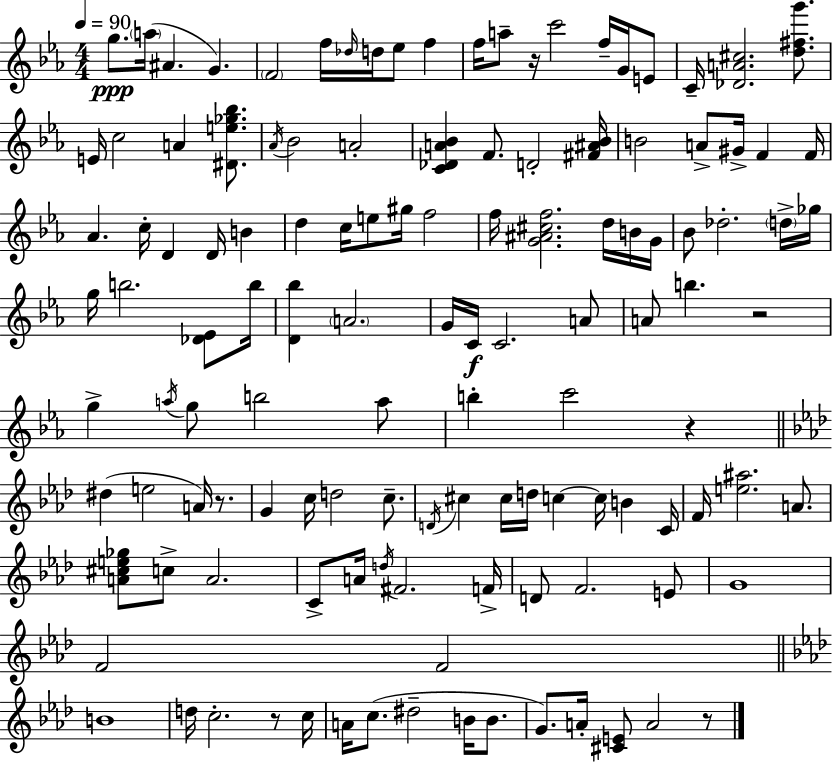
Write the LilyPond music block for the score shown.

{
  \clef treble
  \numericTimeSignature
  \time 4/4
  \key ees \major
  \tempo 4 = 90
  g''8.\ppp \parenthesize a''16( ais'4. g'4.) | \parenthesize f'2 f''16 \grace { des''16 } d''16 ees''8 f''4 | f''16 a''8-- r16 c'''2 f''16-- g'16 e'8 | c'16-- <des' a' cis''>2. <d'' fis'' g'''>8. | \break e'16 c''2 a'4 <dis' e'' ges'' bes''>8. | \acciaccatura { aes'16 } bes'2 a'2-. | <c' des' a' bes'>4 f'8. d'2-. <fis' ais' bes'>16 | b'2 a'8-> gis'16-> f'4 f'16 | \break aes'4. c''16-. d'4 d'16 b'4 | d''4 c''16 e''8 gis''16 f''2 | f''16 <g' ais' cis'' f''>2. d''16 b'16 g'16 | bes'8 des''2.-. \parenthesize d''16-> ges''16 | \break g''16 b''2. <des' ees'>8 b''16 | <d' bes''>4 \parenthesize a'2. | g'16 c'16\f c'2. a'8 | a'8 b''4. r2 | \break g''4-> \acciaccatura { a''16 } g''8 b''2 a''8 | b''4-. c'''2 r4 | \bar "||" \break \key aes \major dis''4( e''2 a'16) r8. | g'4 c''16 d''2 c''8.-- | \acciaccatura { d'16 } cis''4 cis''16 d''16 c''4~ c''16 b'4 c'16 | f'16 <e'' ais''>2. a'8. | \break <a' cis'' e'' ges''>8 c''8-> a'2. | c'8-> a'16 \acciaccatura { d''16 } fis'2. f'16-> | d'8 f'2. e'8 | g'1 | \break f'2 f'2 | \bar "||" \break \key aes \major b'1 | d''16 c''2.-. r8 c''16 | a'16 c''8.( dis''2-- b'16 b'8. | g'8.) a'16-. <cis' e'>8 a'2 r8 | \break \bar "|."
}